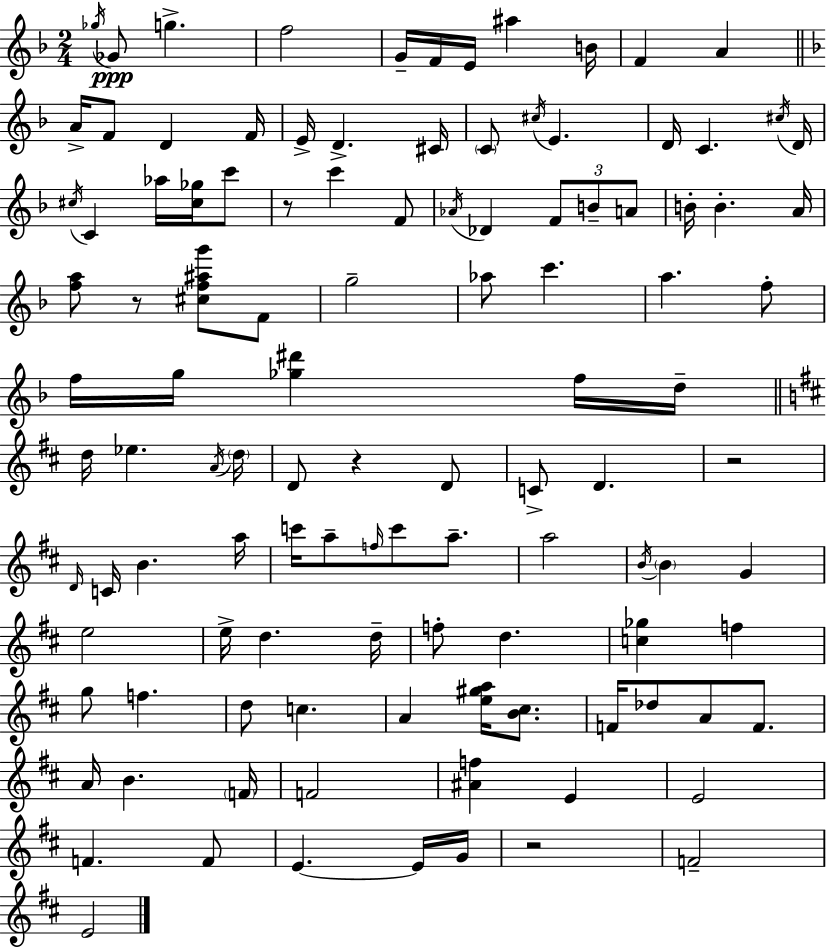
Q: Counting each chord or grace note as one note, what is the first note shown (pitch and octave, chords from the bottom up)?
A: Gb5